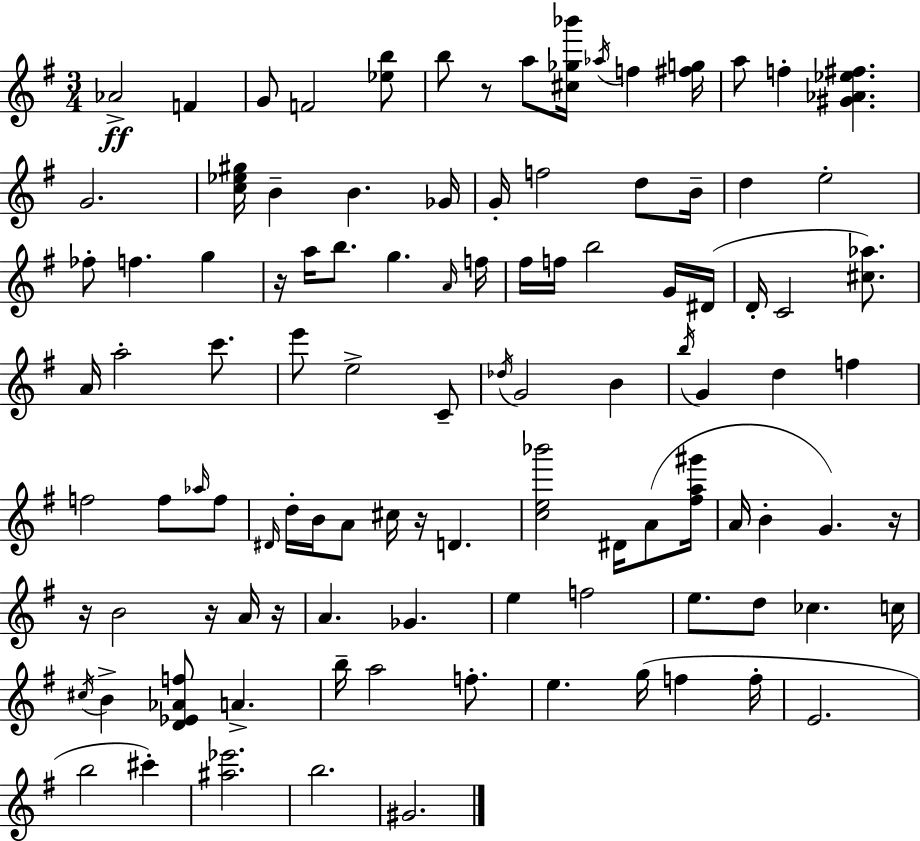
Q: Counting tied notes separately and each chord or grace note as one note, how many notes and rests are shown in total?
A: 105